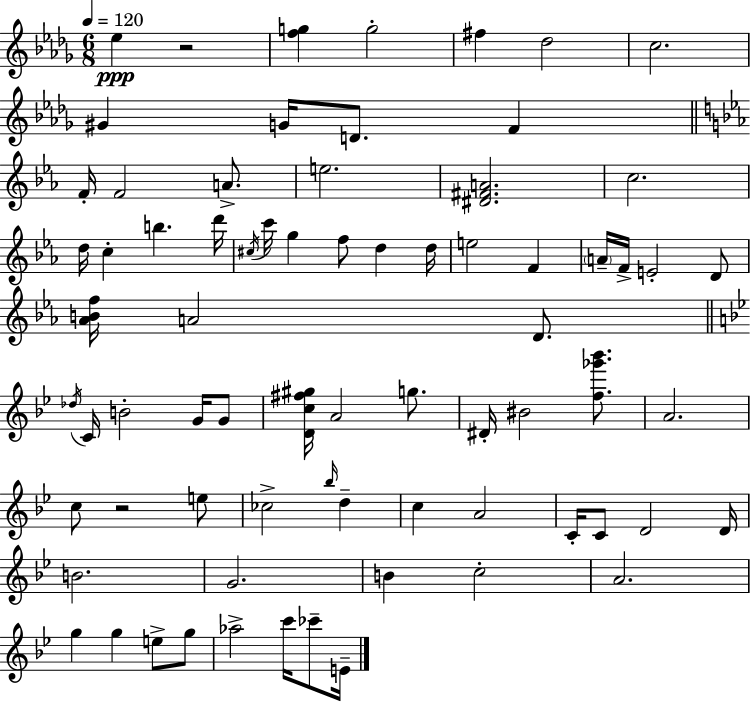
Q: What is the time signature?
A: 6/8